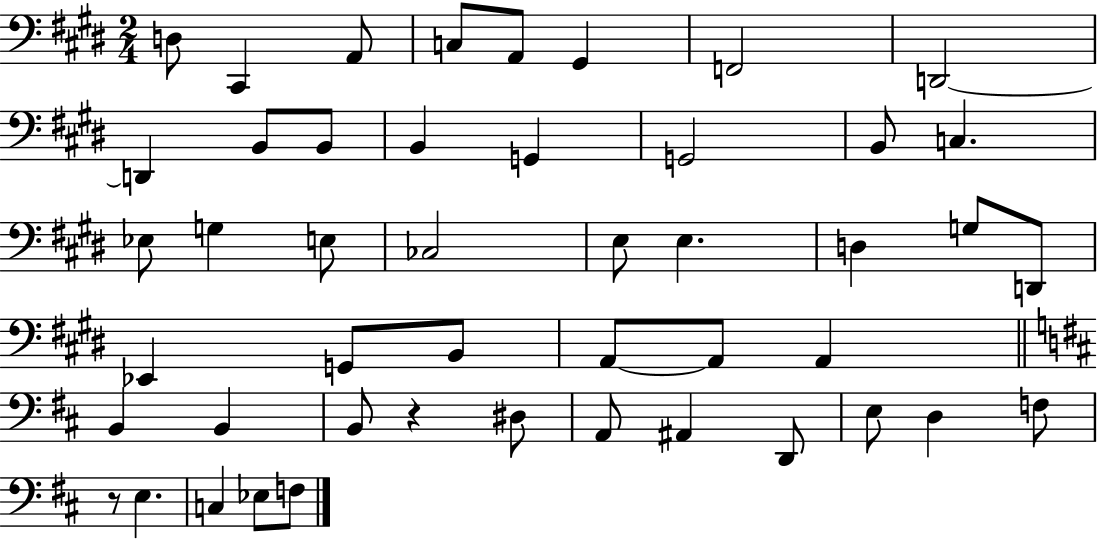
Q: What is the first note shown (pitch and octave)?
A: D3